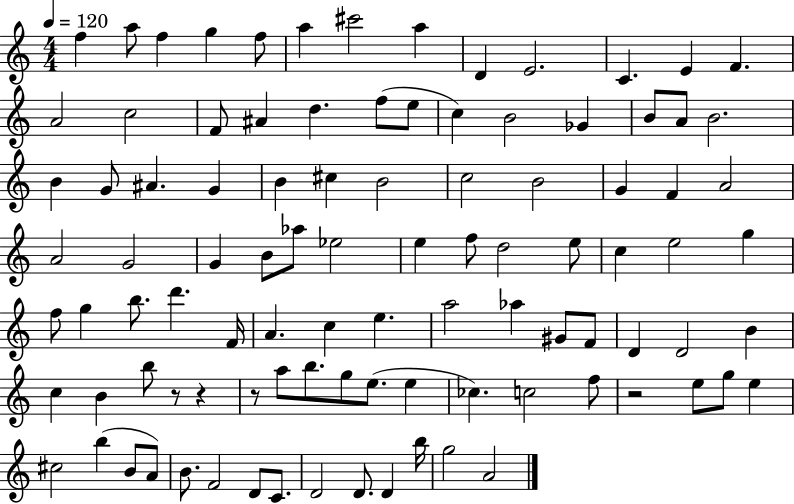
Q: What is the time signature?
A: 4/4